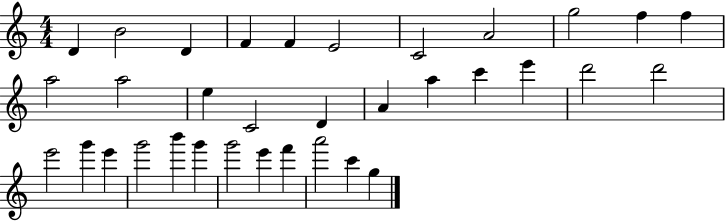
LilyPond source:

{
  \clef treble
  \numericTimeSignature
  \time 4/4
  \key c \major
  d'4 b'2 d'4 | f'4 f'4 e'2 | c'2 a'2 | g''2 f''4 f''4 | \break a''2 a''2 | e''4 c'2 d'4 | a'4 a''4 c'''4 e'''4 | d'''2 d'''2 | \break e'''2 g'''4 e'''4 | g'''2 b'''4 g'''4 | g'''2 e'''4 f'''4 | a'''2 c'''4 g''4 | \break \bar "|."
}